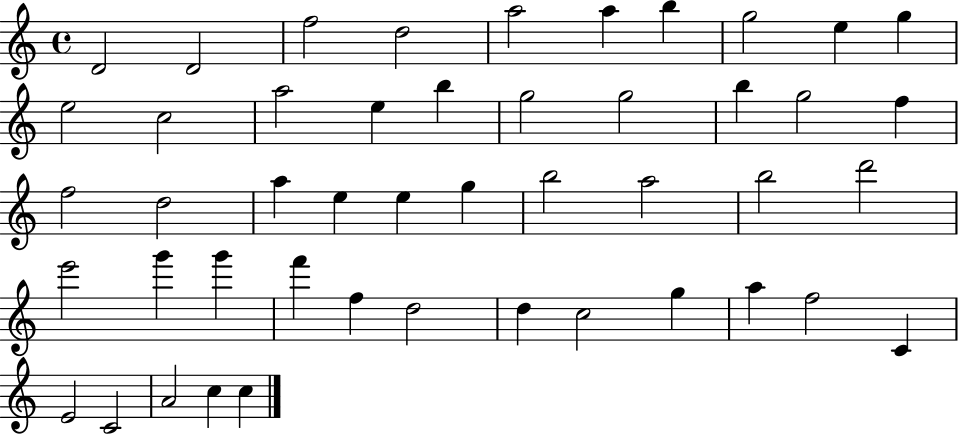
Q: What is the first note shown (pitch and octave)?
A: D4